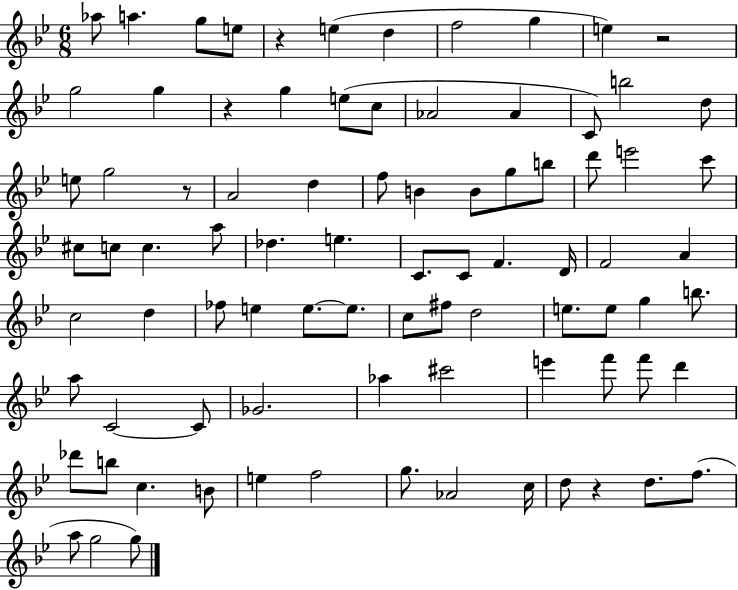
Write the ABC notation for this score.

X:1
T:
M:6/8
L:1/8
K:Bb
_a =a3 g =e | z2 (=e2 d2 | f4 g2 | =e2) z4 |
g4 g2 | z2 g2 (=e c | _A4 _A2 | C) =b4 d |
=e g4 z | A4 d2 | f =B2 =B g =b | d' =e'4 c' |
^c =c =c3 a | _d3 =e3 | C3/2 C F3 D/2 | F4 A2 |
c4 d2 | _f =e2 =e3/2- =e3/2 | c ^f d4 | =e3/2 =e g2 =b3/2 |
a C4- C | _G6 | _a2 ^c'4 | =e'2 f' f' d'2 |
_d' =b c3 =B | =e2 f4 | g3/2 _A4 c/2 | d z2 d3/2 (f3/2 |
a g4 g) |]